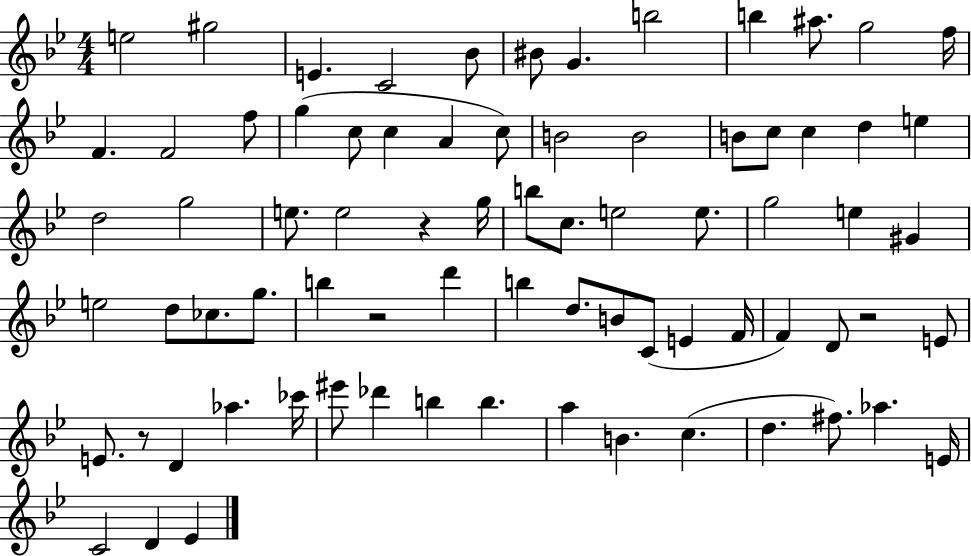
E5/h G#5/h E4/q. C4/h Bb4/e B#4/e G4/q. B5/h B5/q A#5/e. G5/h F5/s F4/q. F4/h F5/e G5/q C5/e C5/q A4/q C5/e B4/h B4/h B4/e C5/e C5/q D5/q E5/q D5/h G5/h E5/e. E5/h R/q G5/s B5/e C5/e. E5/h E5/e. G5/h E5/q G#4/q E5/h D5/e Cb5/e. G5/e. B5/q R/h D6/q B5/q D5/e. B4/e C4/e E4/q F4/s F4/q D4/e R/h E4/e E4/e. R/e D4/q Ab5/q. Cb6/s E#6/e Db6/q B5/q B5/q. A5/q B4/q. C5/q. D5/q. F#5/e. Ab5/q. E4/s C4/h D4/q Eb4/q